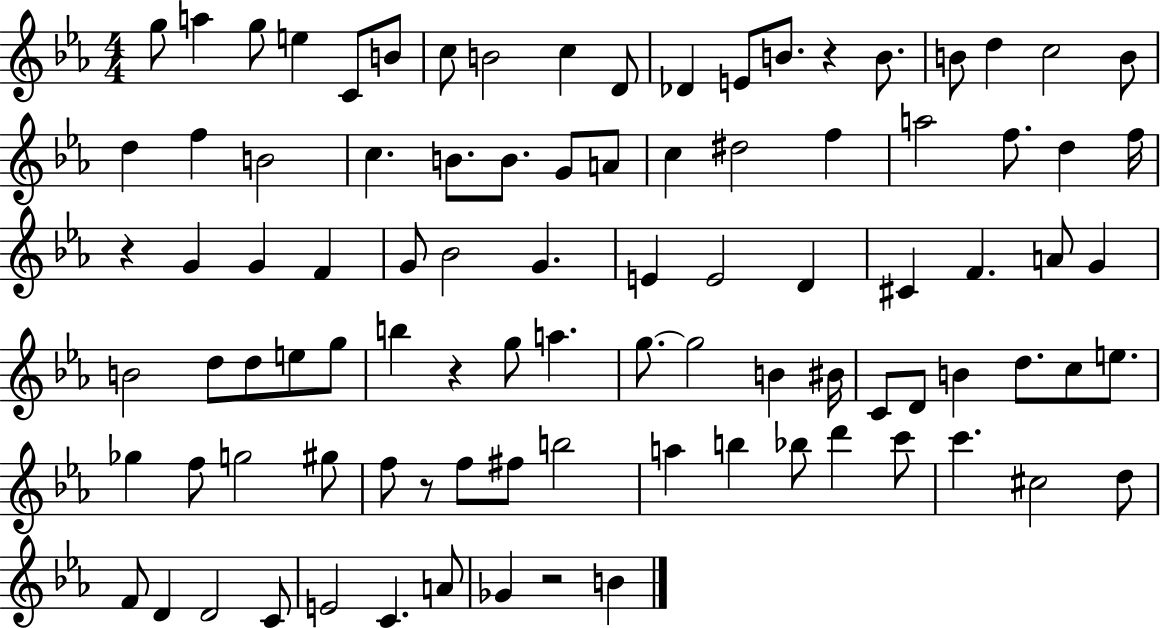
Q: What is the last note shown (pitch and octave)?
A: B4